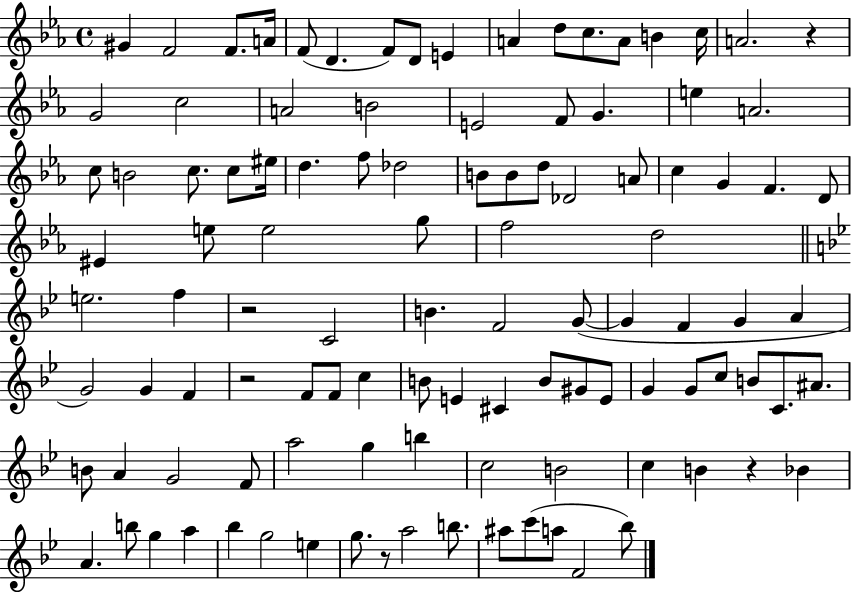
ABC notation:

X:1
T:
M:C
L:1/8
K:Eb
^G2 F4 F3/2 =A/2 | (F D3 F) D =E2 | =A2 d c3/2 =A =B2 c/2 | =A6 z2 |
G4 c4 | =A4 =B4 | =E4 F G3 | =e2 =A6 |
c =B4 c3/2 c ^e/2 | d3 f _d4 | =B =B d _D4 =A | c2 G2 F3 D |
^E2 =e =e4 g | f4 d4 ||
K:Bb
=e6 f2 | z4 C4 | =B3 F4 (G- | G2 F2 G2 A2 |
G4) G2 F2 | z4 F F c2 | =B =E2 ^C2 =B ^G =E | G2 G c =B C3/2 ^A3/2 |
=B A2 G4 F | a4 g2 =b2 | c4 =B4 | c2 =B2 z2 _B2 |
A3 =b g2 a2 | b2 g4 =e2 | g3/2 z a4 =b3/2 | ^a (c' =a F4 b) |]